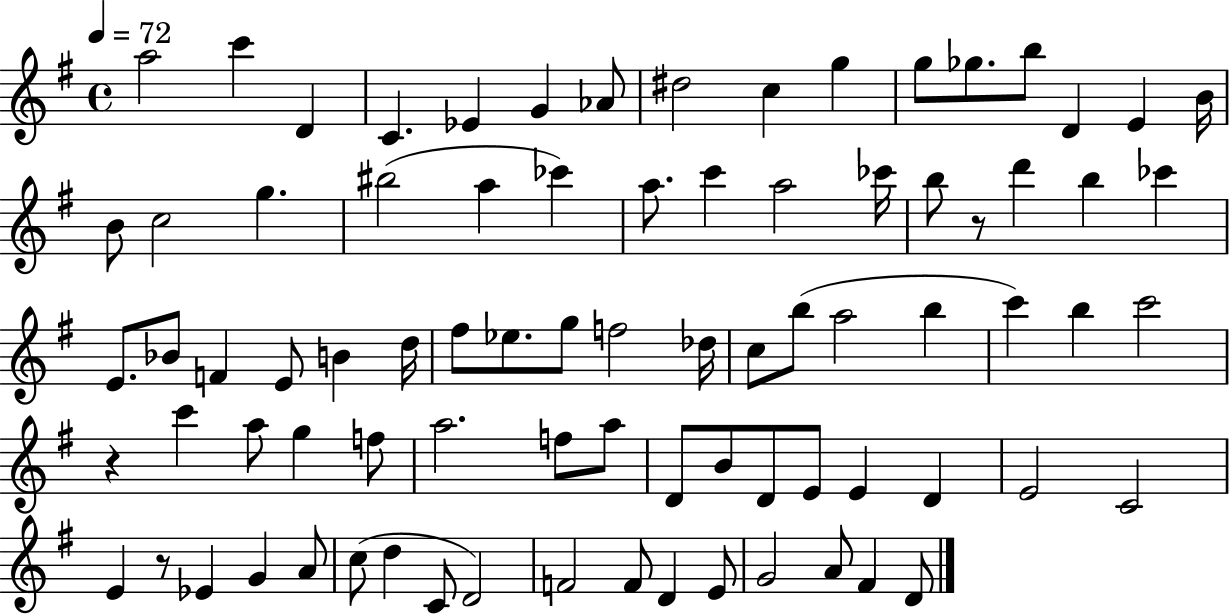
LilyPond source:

{
  \clef treble
  \time 4/4
  \defaultTimeSignature
  \key g \major
  \tempo 4 = 72
  a''2 c'''4 d'4 | c'4. ees'4 g'4 aes'8 | dis''2 c''4 g''4 | g''8 ges''8. b''8 d'4 e'4 b'16 | \break b'8 c''2 g''4. | bis''2( a''4 ces'''4) | a''8. c'''4 a''2 ces'''16 | b''8 r8 d'''4 b''4 ces'''4 | \break e'8. bes'8 f'4 e'8 b'4 d''16 | fis''8 ees''8. g''8 f''2 des''16 | c''8 b''8( a''2 b''4 | c'''4) b''4 c'''2 | \break r4 c'''4 a''8 g''4 f''8 | a''2. f''8 a''8 | d'8 b'8 d'8 e'8 e'4 d'4 | e'2 c'2 | \break e'4 r8 ees'4 g'4 a'8 | c''8( d''4 c'8 d'2) | f'2 f'8 d'4 e'8 | g'2 a'8 fis'4 d'8 | \break \bar "|."
}